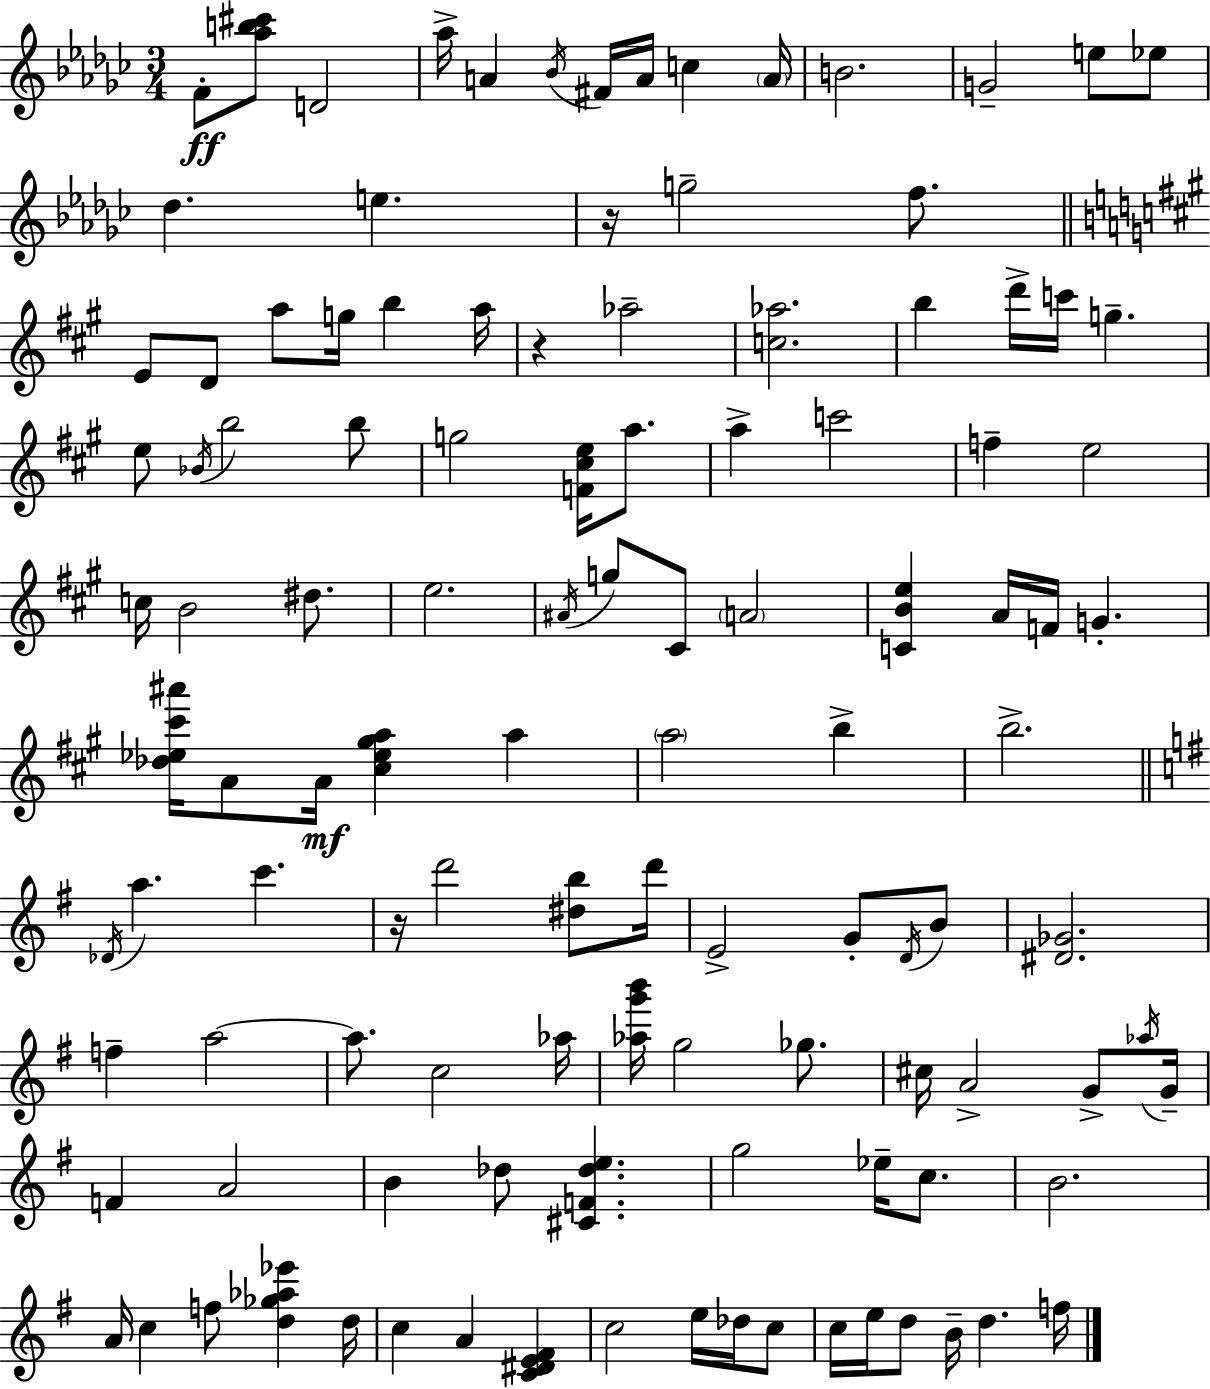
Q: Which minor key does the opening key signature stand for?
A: Eb minor